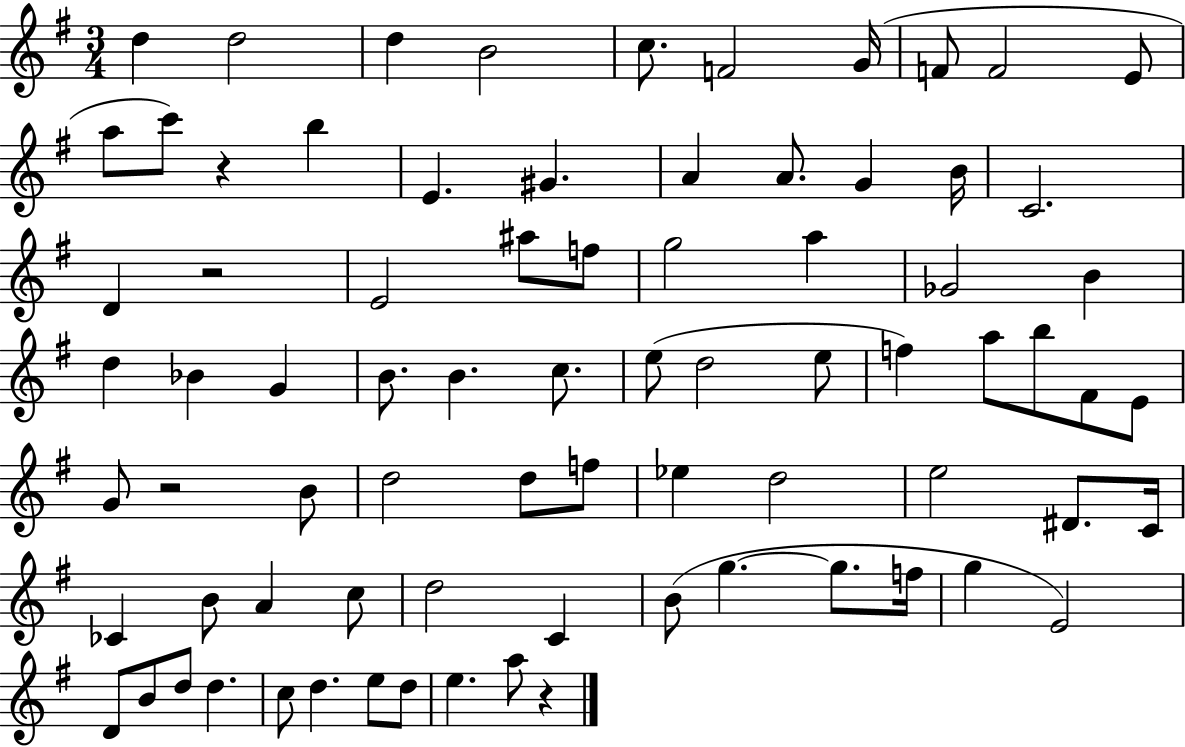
X:1
T:
M:3/4
L:1/8
K:G
d2 d4 | d2 B4 | c3/2 =F4 (G/2 | =F =F4 E |
a c') z2 b2 | E3 ^G3 | A2 A3/2 G2 B/2 | C6 |
D2 z4 | E4 ^a =f | g4 a2 | _G4 B2 |
d2 _B2 G2 | B3/2 B3 c3/2 | (e d4 e | =f2) a b ^F E |
G z4 B | d4 d =f | _e2 d4 | e4 ^D3/2 C/2 |
_C2 B A2 =c | d4 C2 | (B g3- g3/2 =f/2 | g2 E4) |
D B d d3 | c d3 e d | e3 a z2 |]